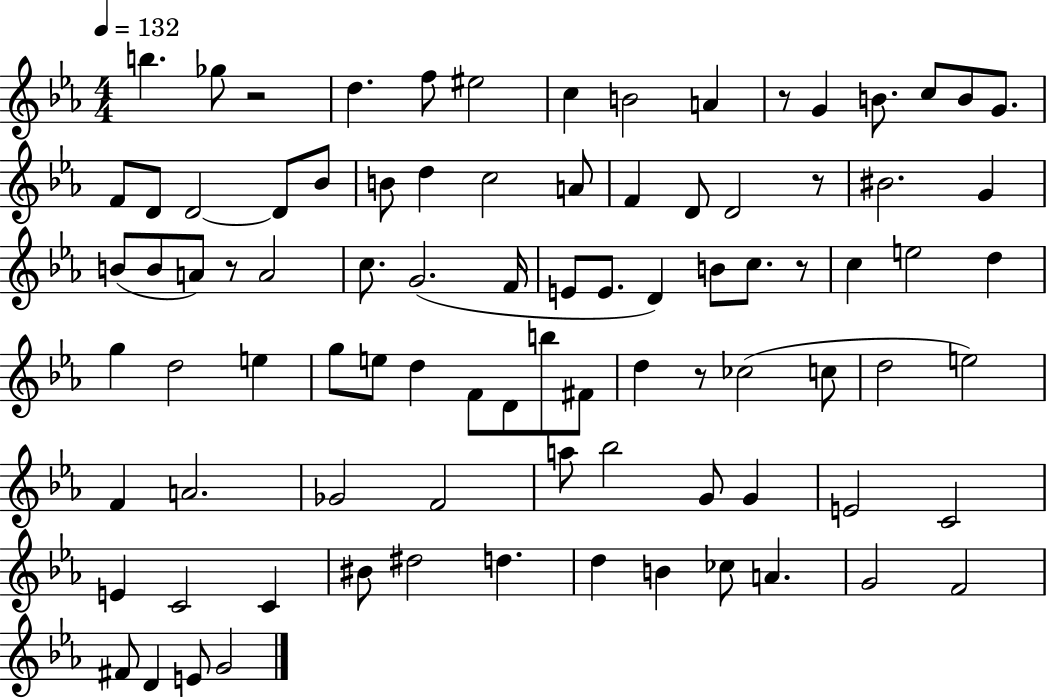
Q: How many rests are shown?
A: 6